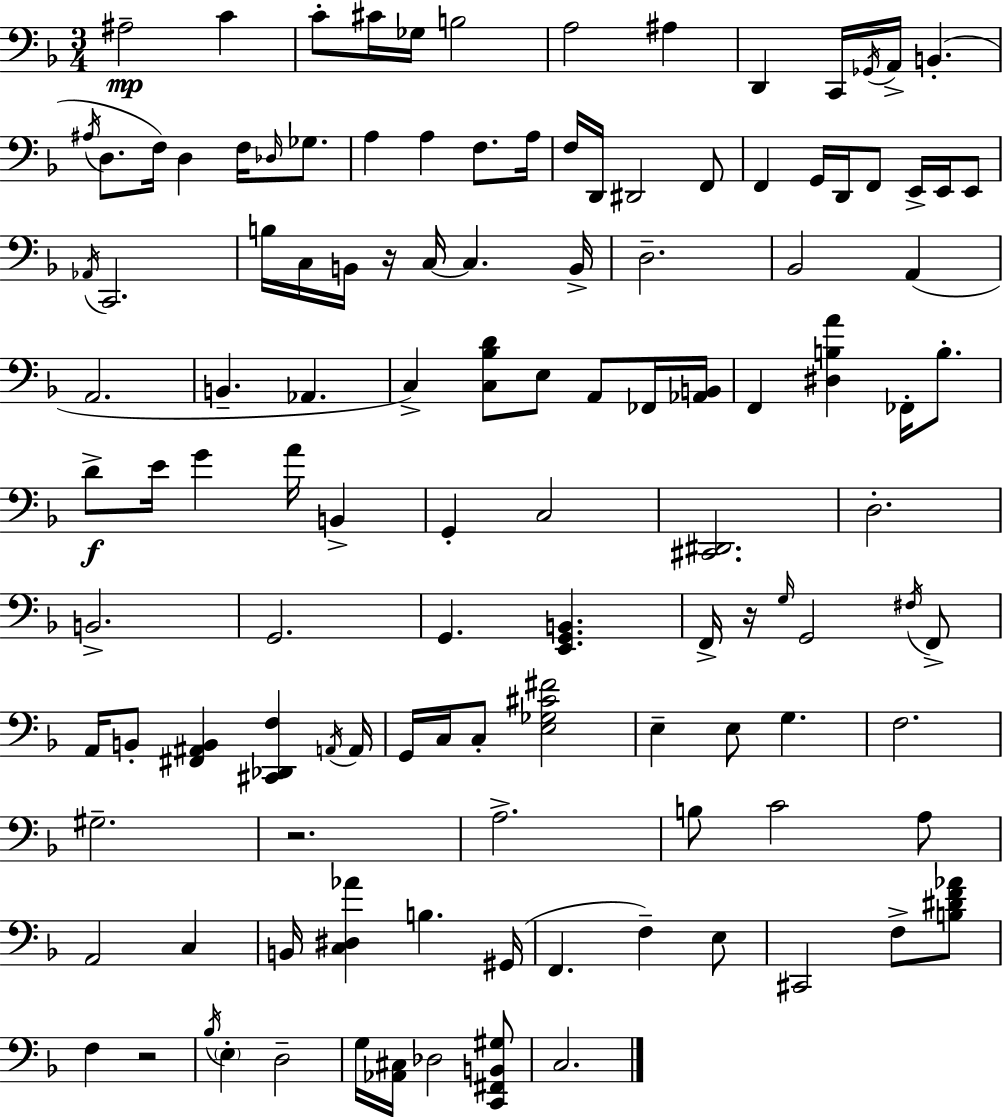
A#3/h C4/q C4/e C#4/s Gb3/s B3/h A3/h A#3/q D2/q C2/s {Gb2/s} A2/s B2/q. {A#3/s} D3/e. F3/s D3/q F3/s {Db3/s} Gb3/e. A3/q A3/q F3/e. A3/s F3/s D2/s D#2/h F2/e F2/q G2/s D2/s F2/e E2/s E2/s E2/e {Ab2/s} C2/h. B3/s C3/s B2/s R/s C3/s C3/q. B2/s D3/h. Bb2/h A2/q A2/h. B2/q. Ab2/q. C3/q [C3,Bb3,D4]/e E3/e A2/e Fb2/s [Ab2,B2]/s F2/q [D#3,B3,A4]/q Fb2/s B3/e. D4/e E4/s G4/q A4/s B2/q G2/q C3/h [C#2,D#2]/h. D3/h. B2/h. G2/h. G2/q. [E2,G2,B2]/q. F2/s R/s {G3/s} G2/h {F#3/s} F2/e A2/s B2/e [F#2,A#2,B2]/q [C#2,Db2,F3]/q {A2/s} A2/s G2/s C3/s C3/e [E3,Gb3,C#4,F#4]/h E3/q E3/e G3/q. F3/h. G#3/h. R/h. A3/h. B3/e C4/h A3/e A2/h C3/q B2/s [C3,D#3,Ab4]/q B3/q. G#2/s F2/q. F3/q E3/e C#2/h F3/e [B3,D#4,F4,Ab4]/e F3/q R/h {Bb3/s} E3/q D3/h G3/s [Ab2,C#3]/s Db3/h [C2,F#2,B2,G#3]/e C3/h.